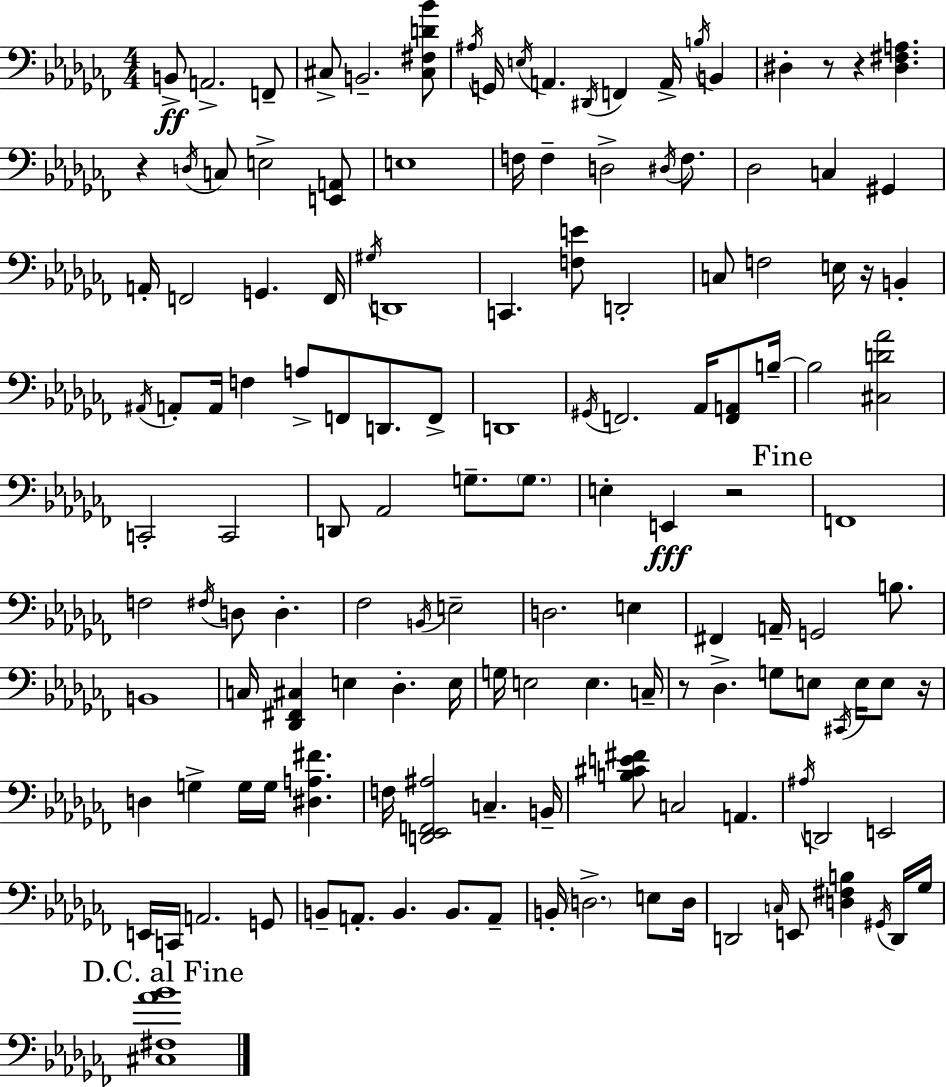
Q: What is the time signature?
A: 4/4